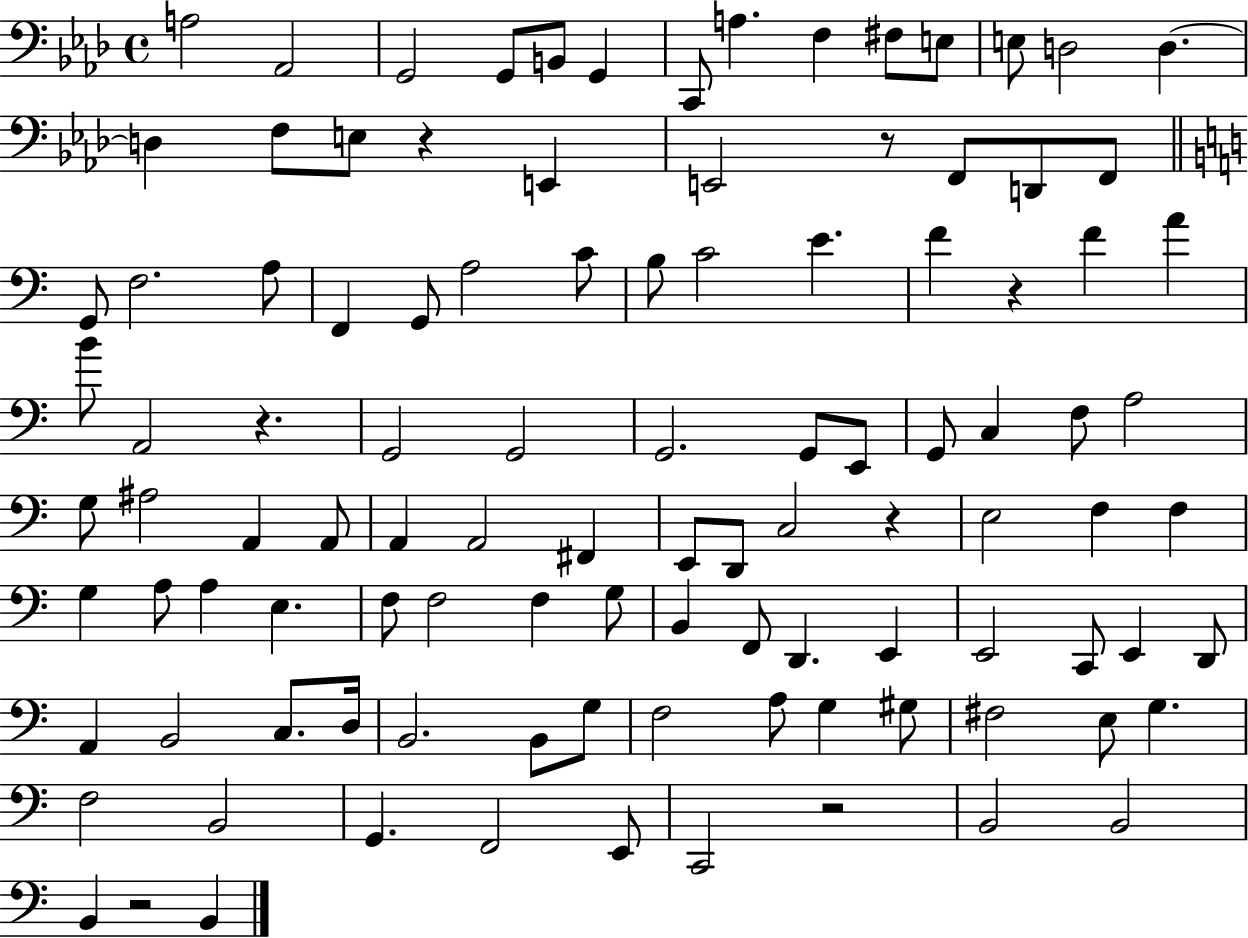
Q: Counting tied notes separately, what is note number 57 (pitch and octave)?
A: E3